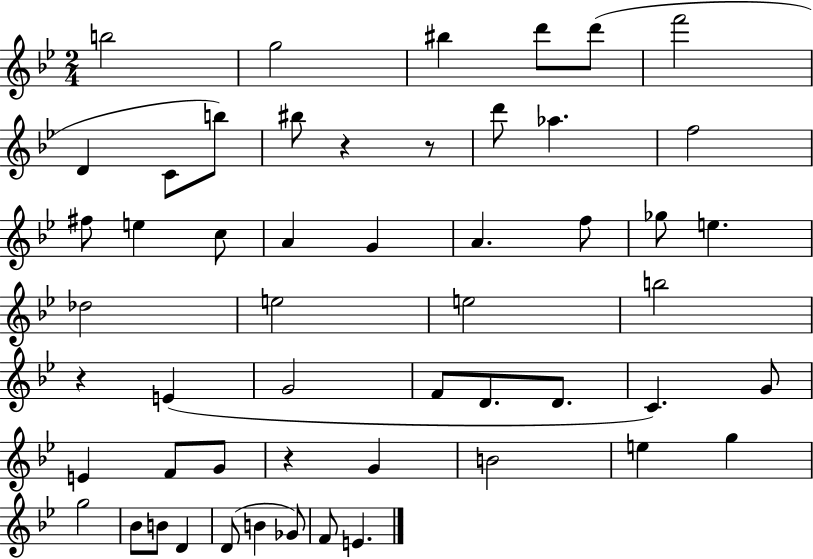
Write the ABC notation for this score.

X:1
T:
M:2/4
L:1/8
K:Bb
=b4 | g4 | ^b2 d' (d' | f'4 |
D2 C =b) | ^b z2 z | d' _a3 | f4 |
^f =e2 c | A2 G2 | A3 f | _g =e3 |
_d4 | =e4 | =e4 | =b4 |
z2 (=E2 | G4 | F D3/2 D3/2 | C3) G |
=E2 F G | z2 G2 | =B4 | =e2 g2 |
g4 | B =B D2 | (D =B2 _G) | F =E3 |]